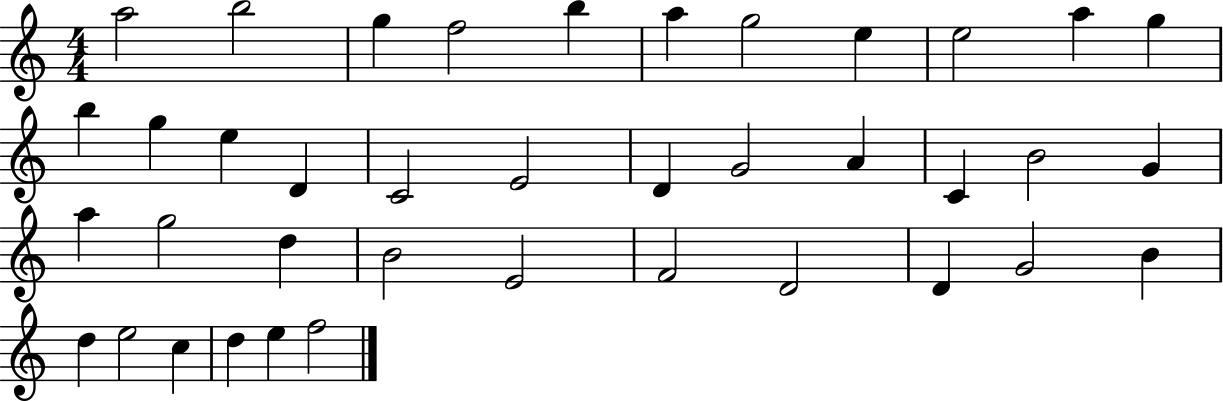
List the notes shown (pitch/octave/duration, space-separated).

A5/h B5/h G5/q F5/h B5/q A5/q G5/h E5/q E5/h A5/q G5/q B5/q G5/q E5/q D4/q C4/h E4/h D4/q G4/h A4/q C4/q B4/h G4/q A5/q G5/h D5/q B4/h E4/h F4/h D4/h D4/q G4/h B4/q D5/q E5/h C5/q D5/q E5/q F5/h